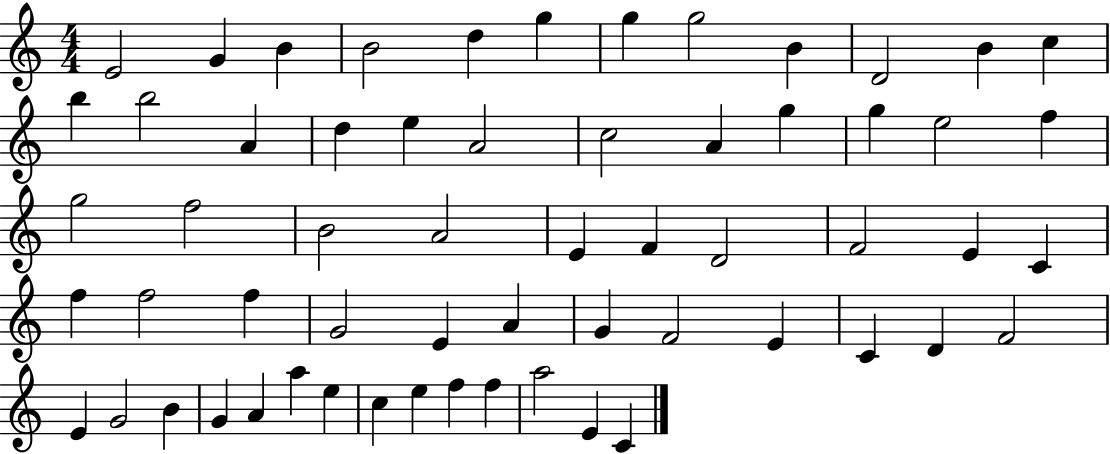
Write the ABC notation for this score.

X:1
T:
M:4/4
L:1/8
K:C
E4 G2 B2 | B4 d2 g2 | g2 g4 B2 | D4 B2 c2 |
b2 b4 A2 | d2 e2 A4 | c4 A2 g2 | g2 e4 f2 |
g4 f4 | B4 A4 | E2 F2 D4 | F4 E2 C2 |
f2 f4 f2 | G4 E2 A2 | G2 F4 E2 | C2 D2 F4 |
E2 G4 B2 | G2 A2 a2 e2 | c2 e2 f2 f2 | a4 E2 C2 |]